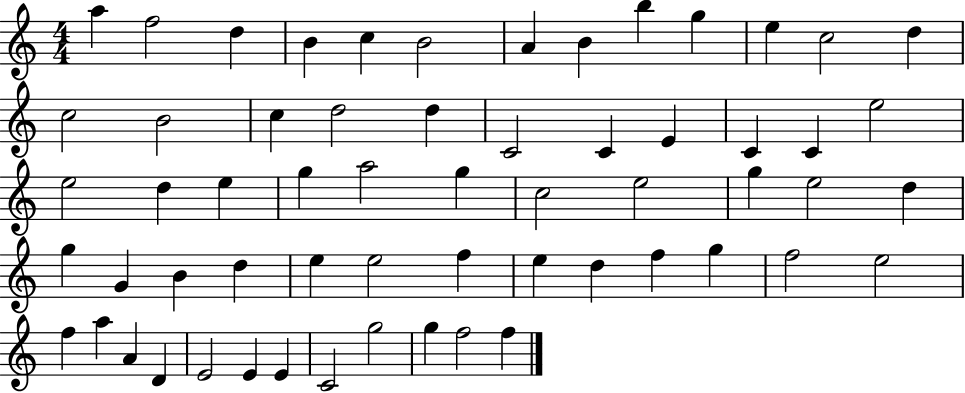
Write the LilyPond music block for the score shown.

{
  \clef treble
  \numericTimeSignature
  \time 4/4
  \key c \major
  a''4 f''2 d''4 | b'4 c''4 b'2 | a'4 b'4 b''4 g''4 | e''4 c''2 d''4 | \break c''2 b'2 | c''4 d''2 d''4 | c'2 c'4 e'4 | c'4 c'4 e''2 | \break e''2 d''4 e''4 | g''4 a''2 g''4 | c''2 e''2 | g''4 e''2 d''4 | \break g''4 g'4 b'4 d''4 | e''4 e''2 f''4 | e''4 d''4 f''4 g''4 | f''2 e''2 | \break f''4 a''4 a'4 d'4 | e'2 e'4 e'4 | c'2 g''2 | g''4 f''2 f''4 | \break \bar "|."
}